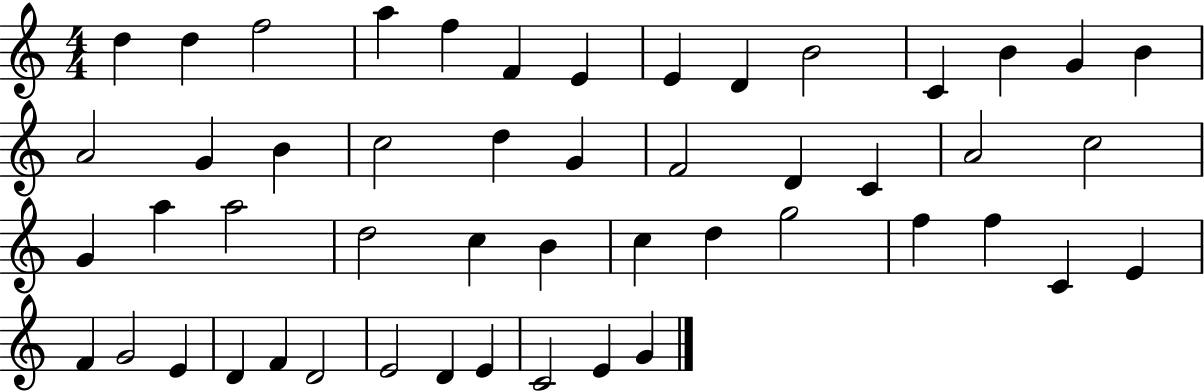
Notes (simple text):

D5/q D5/q F5/h A5/q F5/q F4/q E4/q E4/q D4/q B4/h C4/q B4/q G4/q B4/q A4/h G4/q B4/q C5/h D5/q G4/q F4/h D4/q C4/q A4/h C5/h G4/q A5/q A5/h D5/h C5/q B4/q C5/q D5/q G5/h F5/q F5/q C4/q E4/q F4/q G4/h E4/q D4/q F4/q D4/h E4/h D4/q E4/q C4/h E4/q G4/q